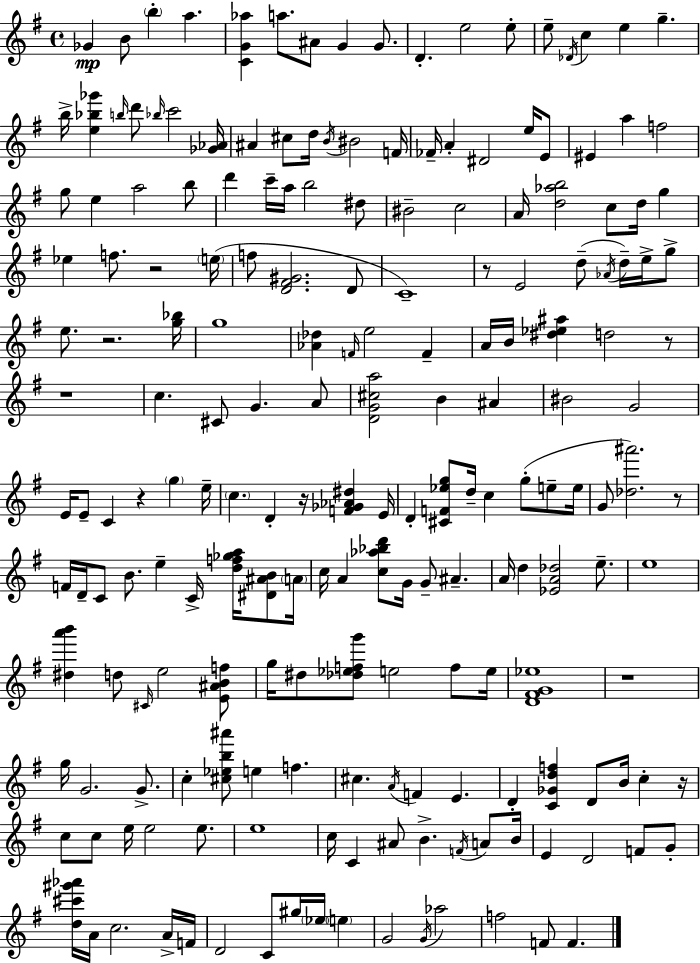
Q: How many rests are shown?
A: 10